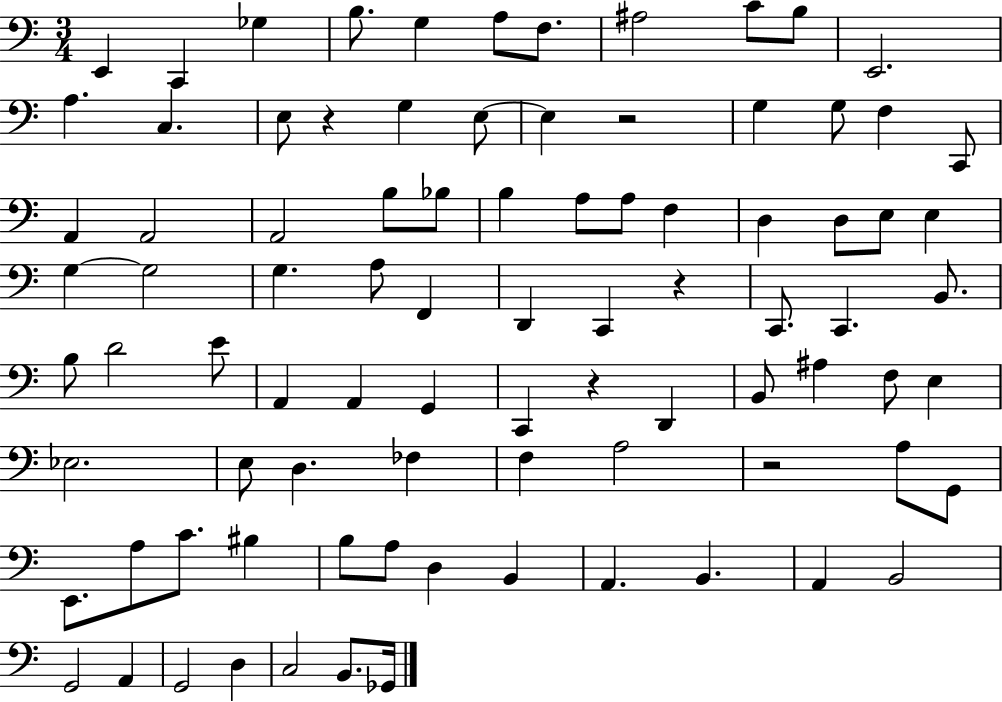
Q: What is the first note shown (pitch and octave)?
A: E2